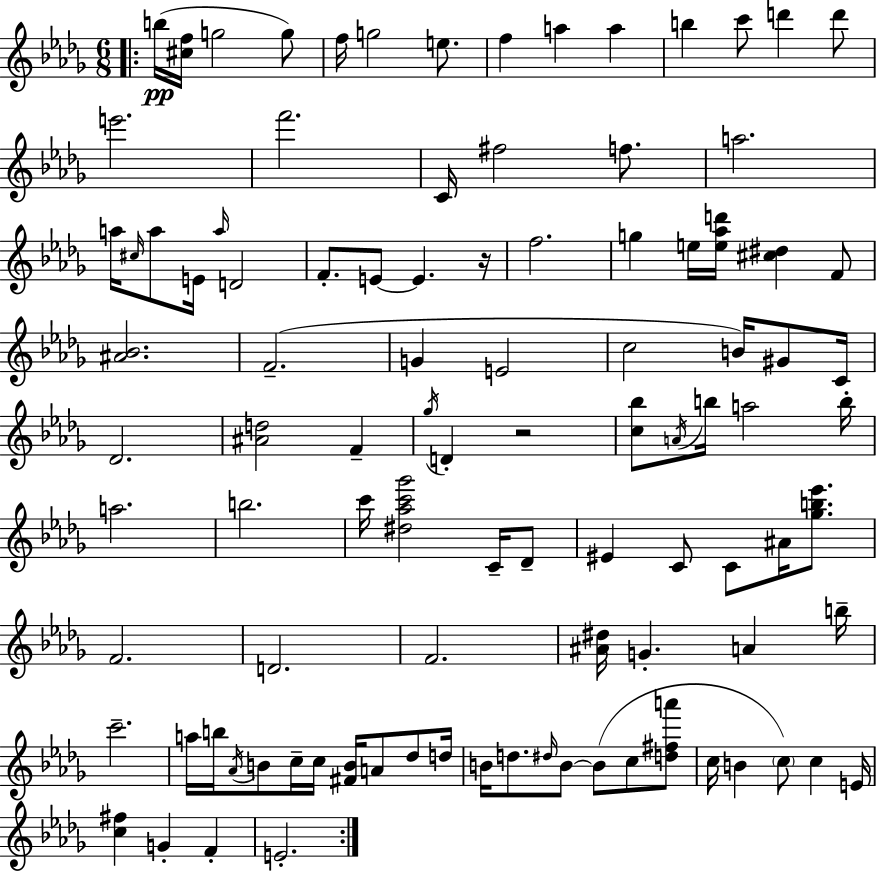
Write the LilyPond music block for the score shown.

{
  \clef treble
  \numericTimeSignature
  \time 6/8
  \key bes \minor
  \repeat volta 2 { \bar ".|:" b''16(\pp <cis'' f''>16 g''2 g''8) | f''16 g''2 e''8. | f''4 a''4 a''4 | b''4 c'''8 d'''4 d'''8 | \break e'''2. | f'''2. | c'16 fis''2 f''8. | a''2. | \break a''16 \grace { cis''16 } a''8 e'16 \grace { a''16 } d'2 | f'8.-. e'8~ e'4. r16 | f''2. | g''4 e''16 <e'' aes'' d'''>16 <cis'' dis''>4 f'8 | \break <ais' bes'>2. | f'2.--( | g'4 e'2 | c''2 b'16) gis'8 c'16 | \break des'2. | <ais' d''>2 f'4-- | \acciaccatura { ges''16 } d'4-. r2 | <c'' bes''>8 \acciaccatura { a'16 } b''16 a''2 b''16-. | \break a''2. | b''2. | c'''16 <dis'' aes'' c''' ges'''>2 c'16-- des'8-- | eis'4 c'8 c'8 ais'16 <ges'' b'' ees'''>8. | \break f'2. | d'2. | f'2. | <ais' dis''>16 g'4.-. a'4 b''16-- | \break c'''2.-- | a''16 b''16 \acciaccatura { aes'16 } b'8 c''16-- c''16 <fis' b'>16 a'8 des''8 d''16 | b'16 d''8. \grace { dis''16 } b'8~ b'8( c''8 <d'' fis'' a'''>8 | c''16 b'4 \parenthesize c''8) c''4 e'16 | \break <c'' fis''>4 g'4-. f'4-. | e'2.-. | }
}